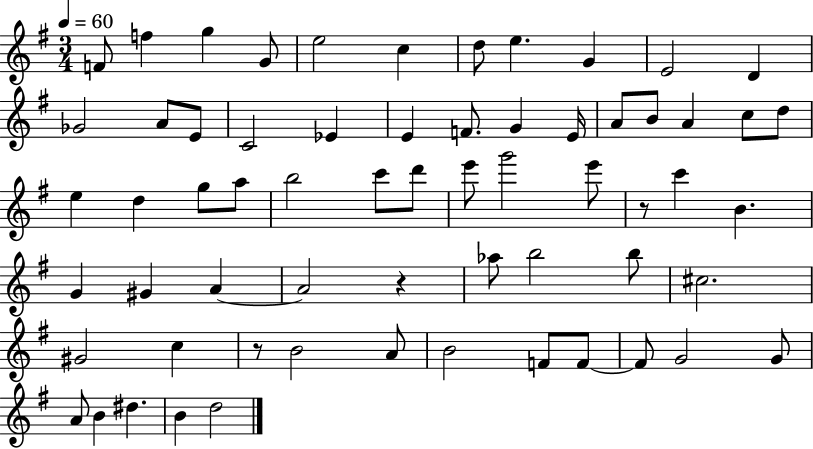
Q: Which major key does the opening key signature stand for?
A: G major